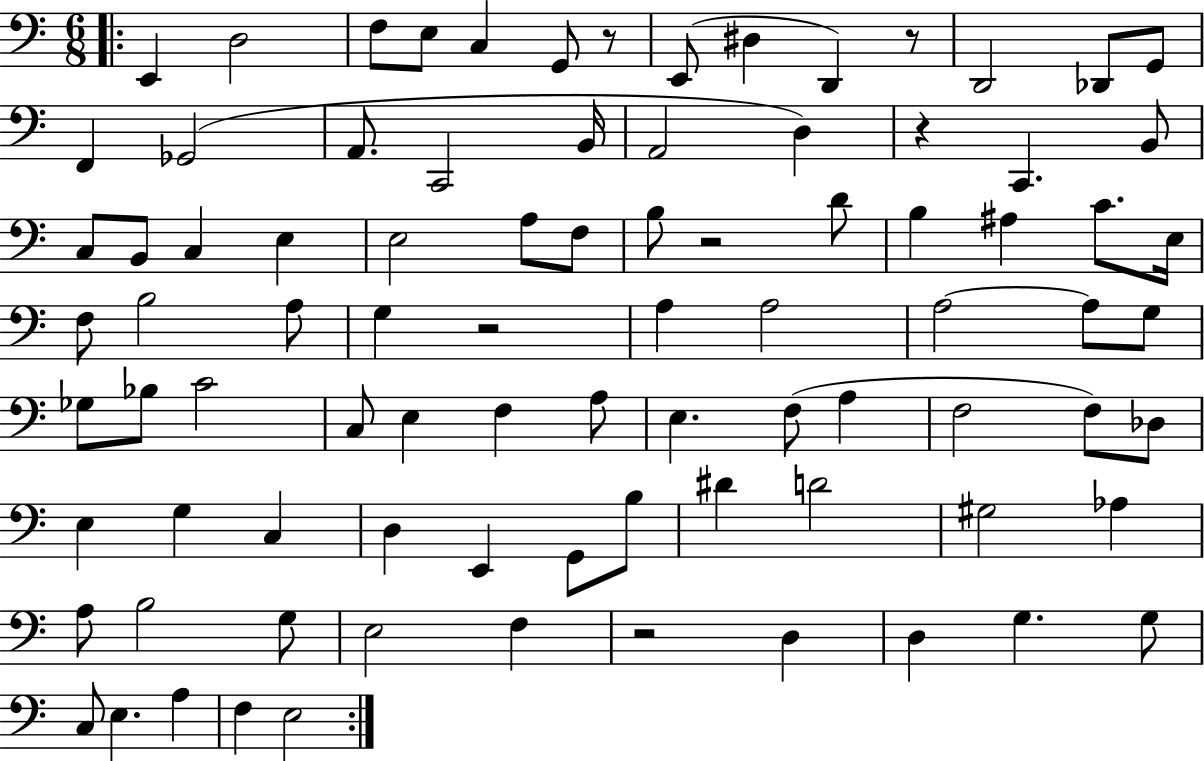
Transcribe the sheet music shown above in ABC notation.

X:1
T:
M:6/8
L:1/8
K:C clef=bass
|: E,,2 D,4 | F, E, C,2 G,, z | (E,, ^D,2 =D,,2) z | D,,4 _D,, G,, |
F,,2 (_G,,4 | A,,3/2 C,,4 B,,/2 | A,,4 D,2) | z2 C,,3 B,, |
C, B,, C,2 E,2 | E,4 A, F, | B, z4 D | B,2 ^A,2 C3/2 E,/2 |
F, B,4 A, | G,2 z4 | A,2 A,4 | A,4- A, G, |
_G, _B, C4 | C, E,2 F,2 A, | E,3 (F, A,2 | F,4 F,) _D, |
E,2 G,2 C,2 | D,2 E,,2 G,, B, | ^D2 =D4 | ^G,4 _A,2 |
A, B,4 G, | E,4 F,2 | z4 D,2 | D,2 G,3 G, |
C, E,3 A,2 | F,2 E,4 :|